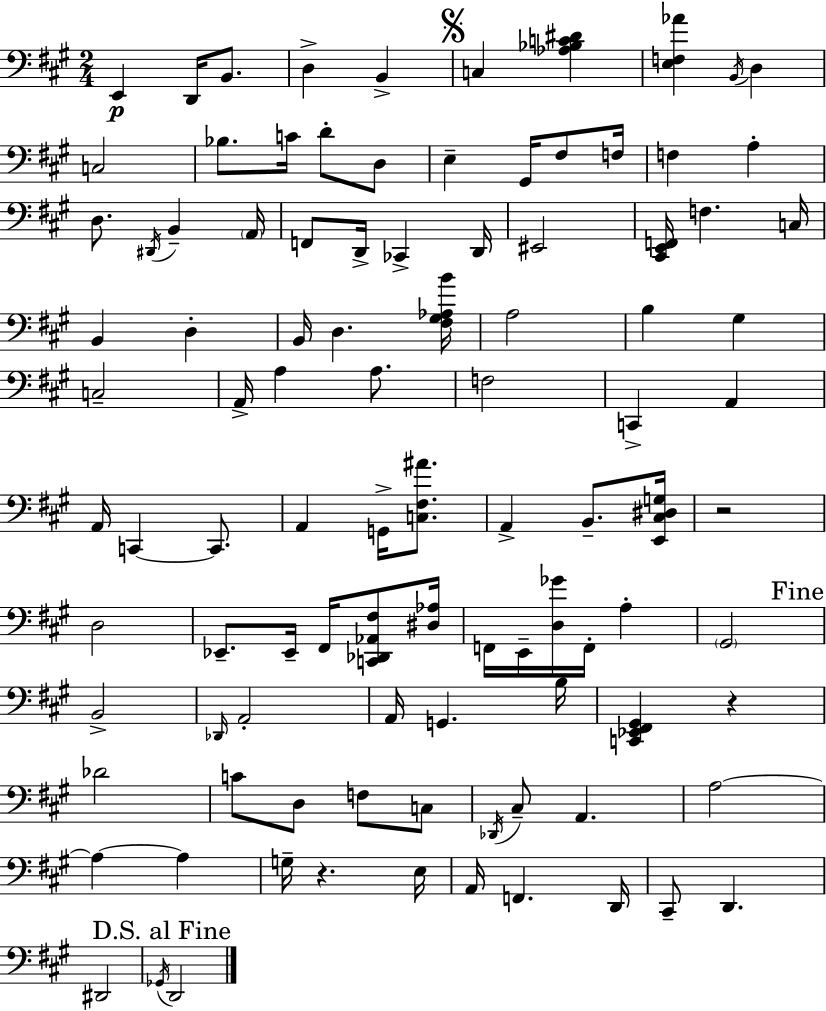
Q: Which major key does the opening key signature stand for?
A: A major